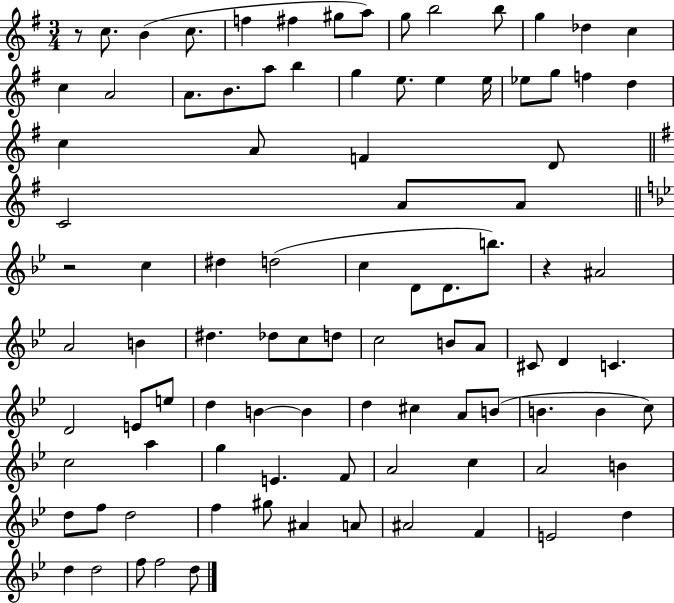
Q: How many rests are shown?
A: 3